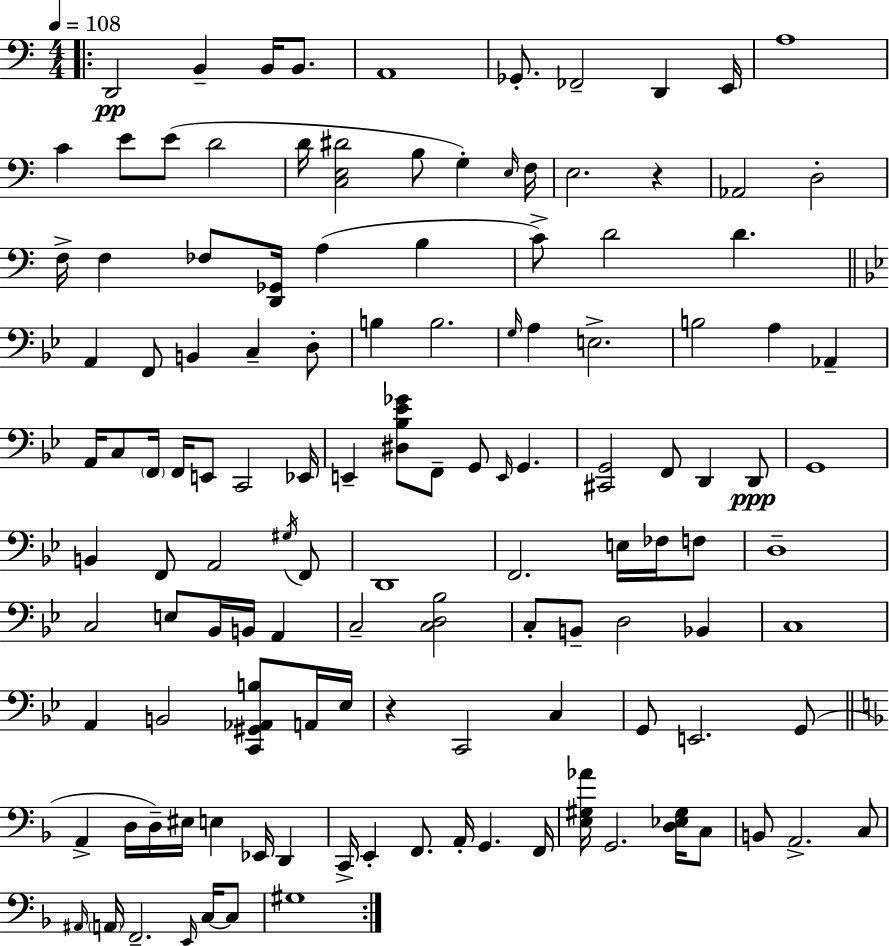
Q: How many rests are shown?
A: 2